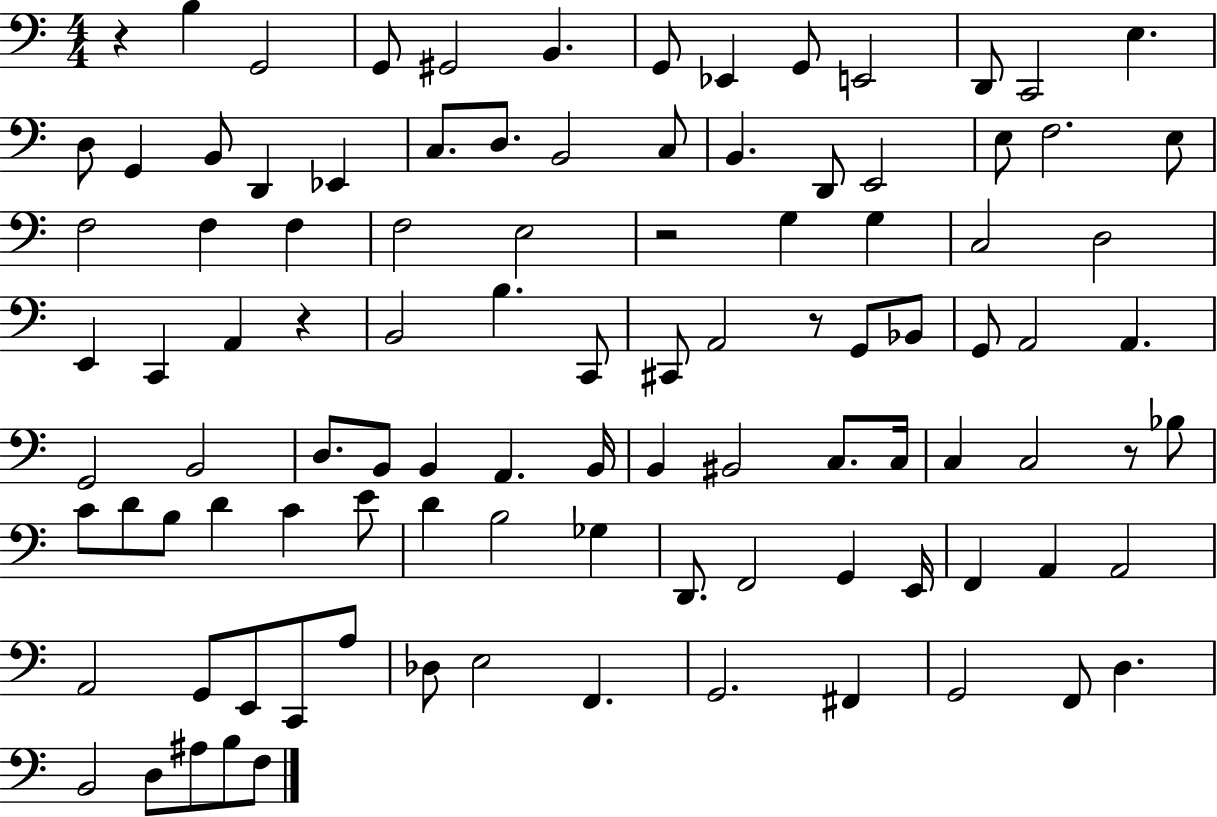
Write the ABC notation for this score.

X:1
T:
M:4/4
L:1/8
K:C clef=bass
z2 B,2 G,,4 | G,, ^G,,4 B,,3 | G,, _E,,2 G,, =E,,4 | D,, C,,4 E,3 |
D, G,,2 B,, D,,2 _E,,2 | C,3/2 D,3/2 B,,4 C, | B,,3 D,, E,,4 | E, F,6 E, |
F,4 F,2 F,2 | F,4 E,4 | z4 G,2 G,2 | C,4 D,4 |
E,,2 C,,2 A,,2 z2 | B,,4 B,3 C,, | ^C,, A,,4 z G,, _B,, | G,, A,,4 A,,3 |
G,,4 B,,4 | D,3/2 B,, B,,2 A,,3 B,,/2 | B,,2 ^B,,4 C,3/2 C,/2 | C,2 C,4 z _B, |
C D B, D2 C2 E | D2 B,4 _G,2 | D,,3/2 F,,4 G,,2 E,,/2 | F,,2 A,,2 A,,4 |
A,,4 G,, E,, C,, A, | _D, E,4 F,,3 | G,,6 ^F,,2 | G,,4 F,, D,3 |
B,,4 D, ^A, B, F, |]